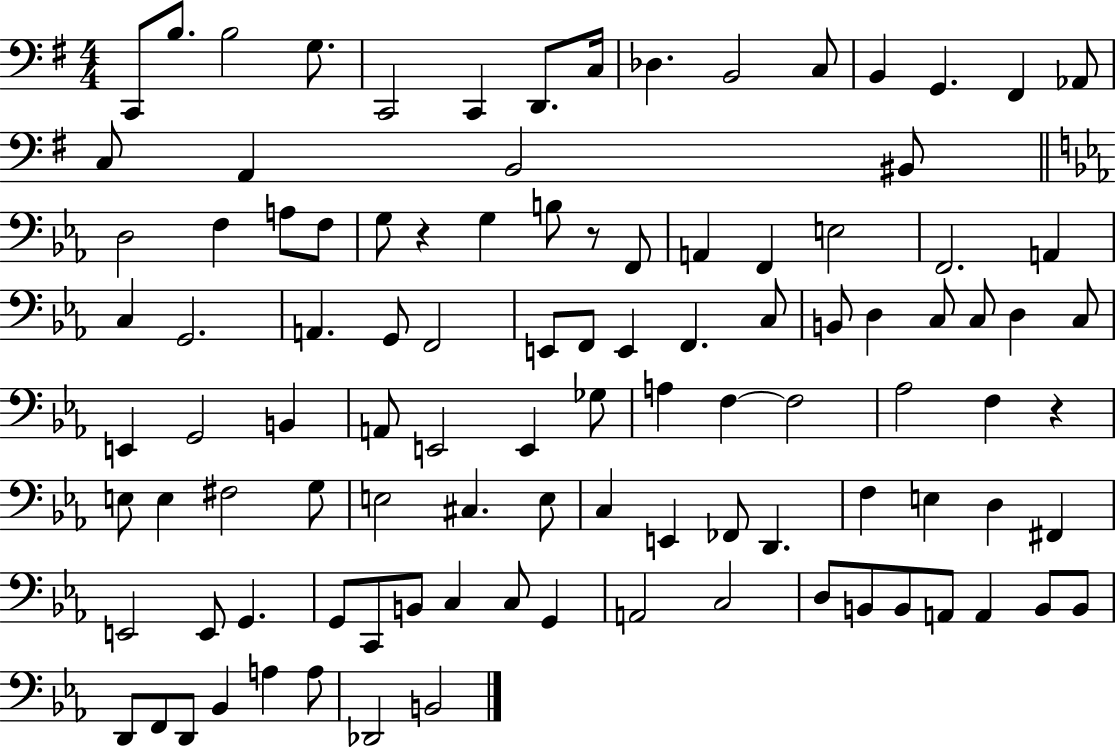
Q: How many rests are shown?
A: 3